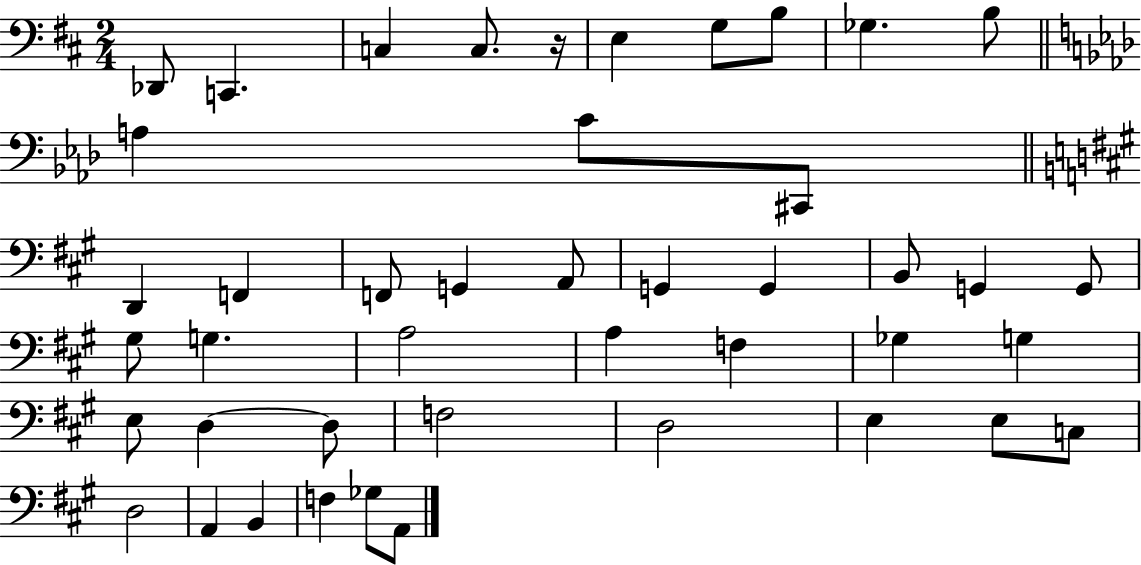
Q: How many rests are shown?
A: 1